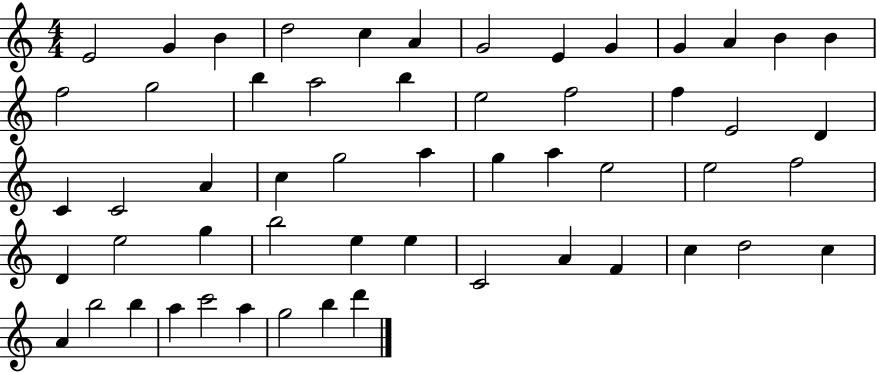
{
  \clef treble
  \numericTimeSignature
  \time 4/4
  \key c \major
  e'2 g'4 b'4 | d''2 c''4 a'4 | g'2 e'4 g'4 | g'4 a'4 b'4 b'4 | \break f''2 g''2 | b''4 a''2 b''4 | e''2 f''2 | f''4 e'2 d'4 | \break c'4 c'2 a'4 | c''4 g''2 a''4 | g''4 a''4 e''2 | e''2 f''2 | \break d'4 e''2 g''4 | b''2 e''4 e''4 | c'2 a'4 f'4 | c''4 d''2 c''4 | \break a'4 b''2 b''4 | a''4 c'''2 a''4 | g''2 b''4 d'''4 | \bar "|."
}